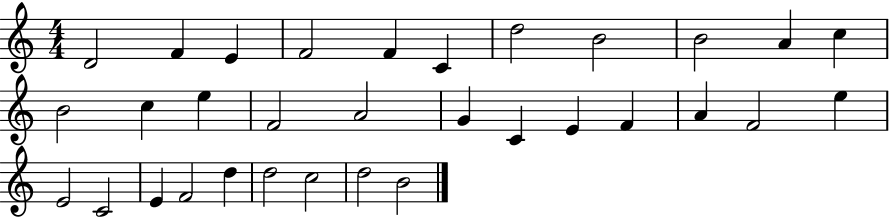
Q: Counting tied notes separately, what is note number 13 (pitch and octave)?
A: C5